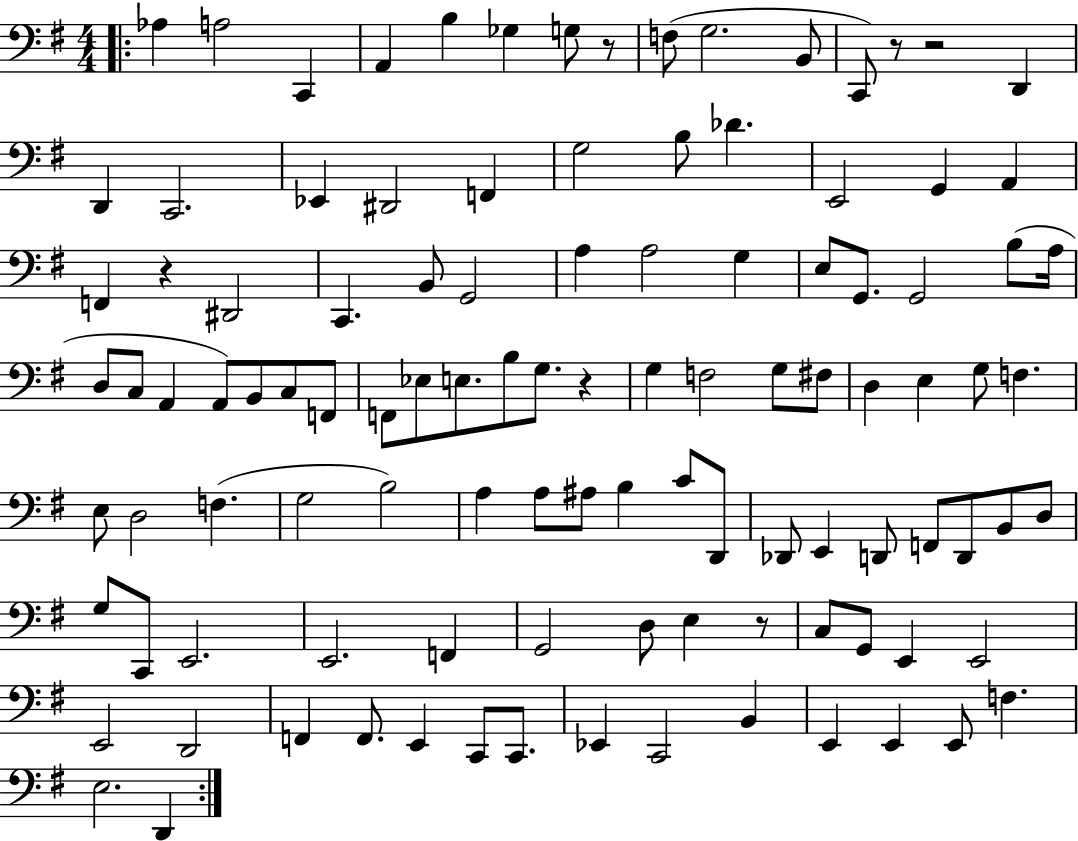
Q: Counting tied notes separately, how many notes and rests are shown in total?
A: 108